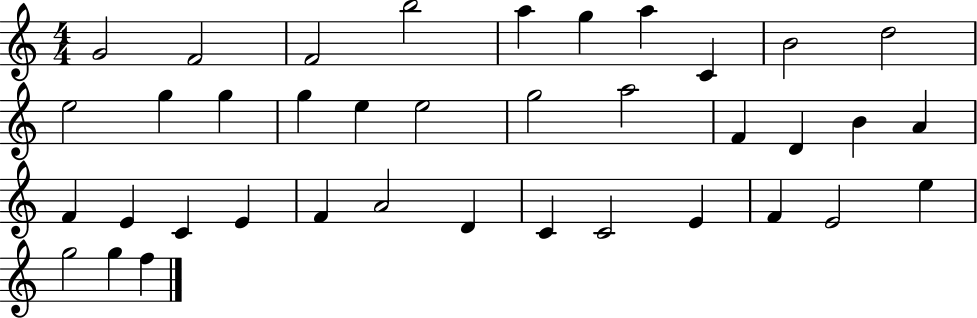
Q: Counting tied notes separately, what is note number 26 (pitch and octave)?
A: E4